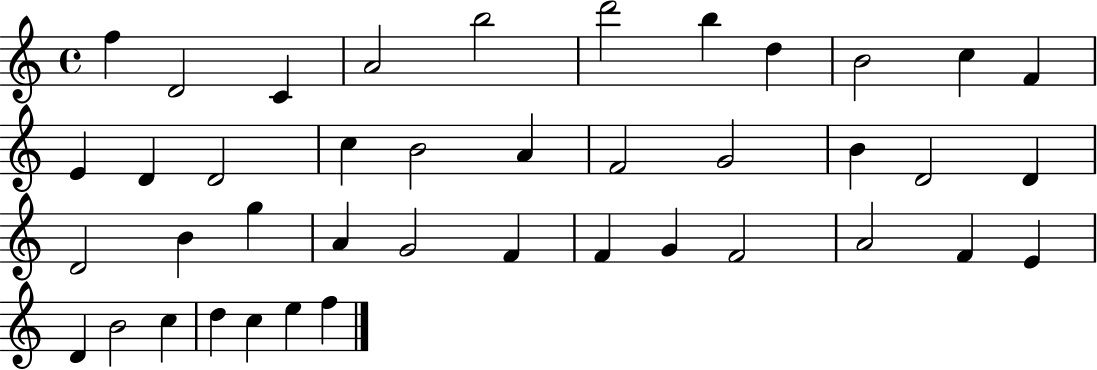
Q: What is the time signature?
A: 4/4